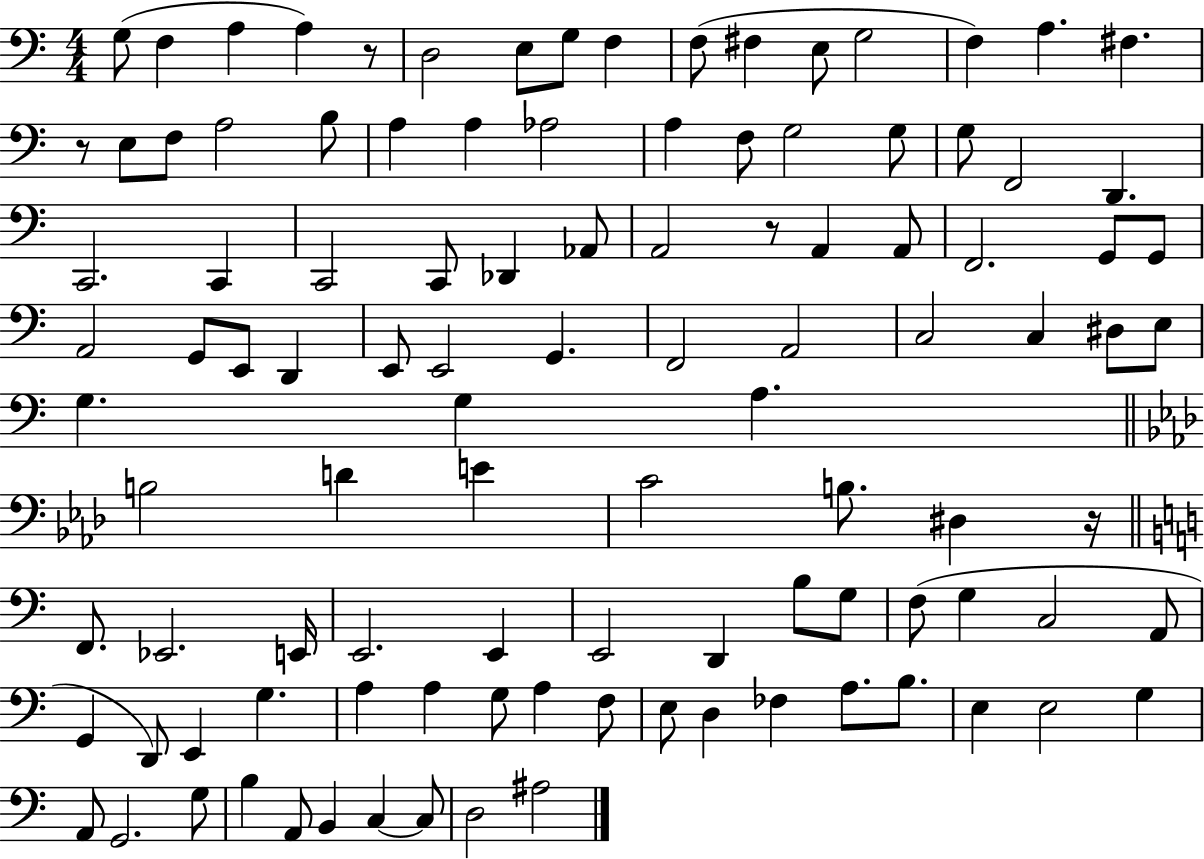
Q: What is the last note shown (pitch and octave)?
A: A#3